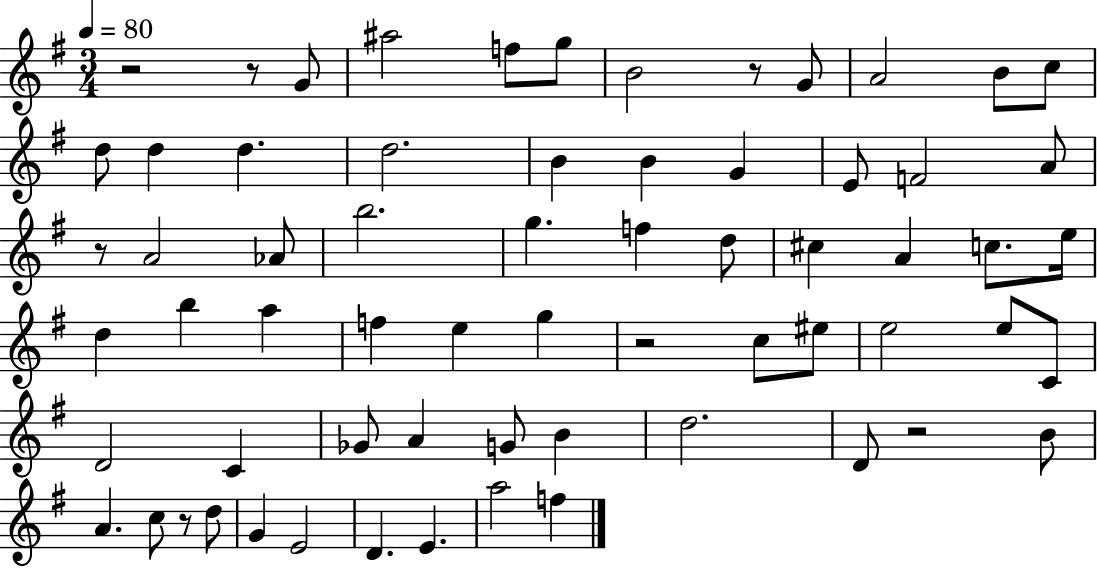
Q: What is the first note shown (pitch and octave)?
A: G4